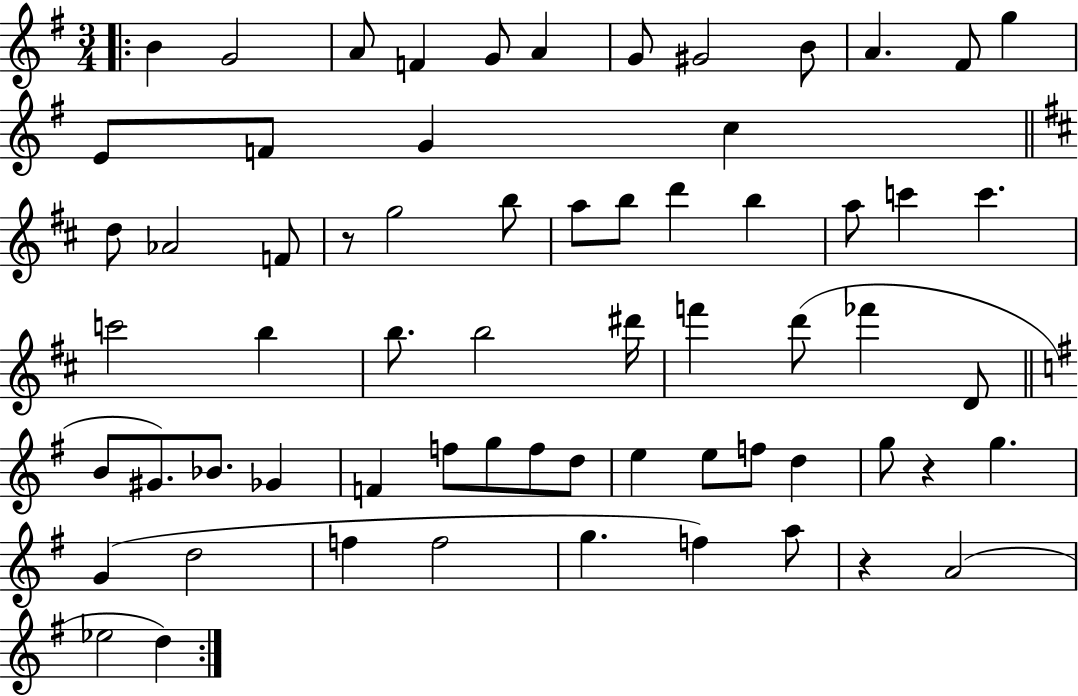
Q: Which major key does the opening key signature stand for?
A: G major